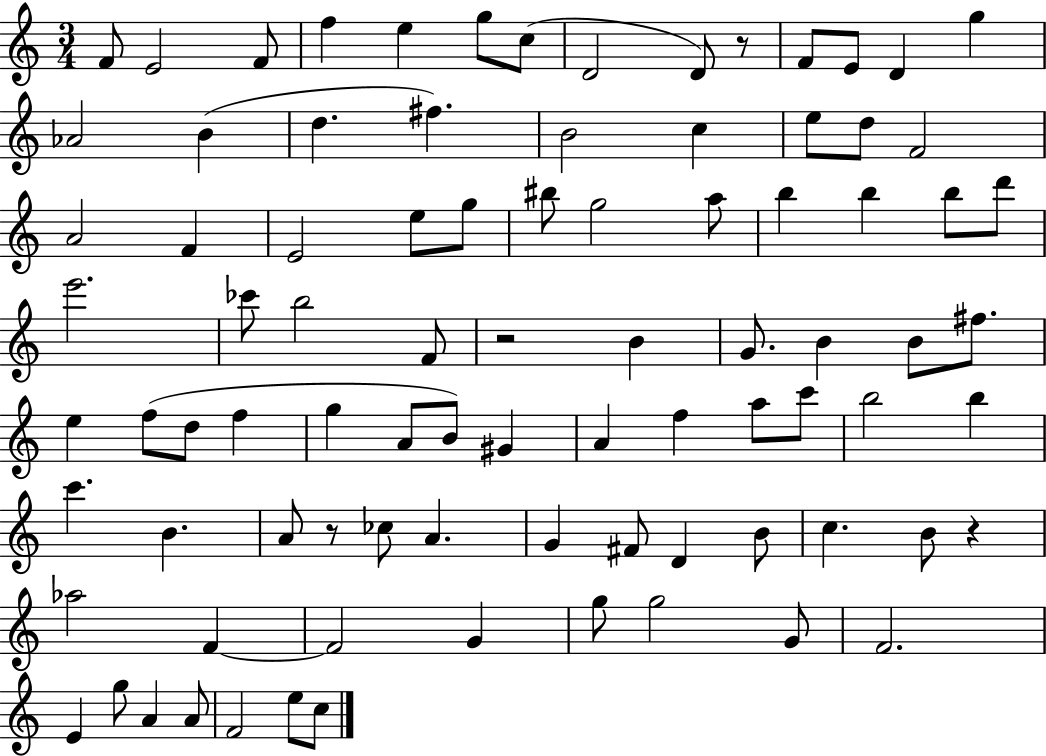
F4/e E4/h F4/e F5/q E5/q G5/e C5/e D4/h D4/e R/e F4/e E4/e D4/q G5/q Ab4/h B4/q D5/q. F#5/q. B4/h C5/q E5/e D5/e F4/h A4/h F4/q E4/h E5/e G5/e B#5/e G5/h A5/e B5/q B5/q B5/e D6/e E6/h. Cb6/e B5/h F4/e R/h B4/q G4/e. B4/q B4/e F#5/e. E5/q F5/e D5/e F5/q G5/q A4/e B4/e G#4/q A4/q F5/q A5/e C6/e B5/h B5/q C6/q. B4/q. A4/e R/e Cb5/e A4/q. G4/q F#4/e D4/q B4/e C5/q. B4/e R/q Ab5/h F4/q F4/h G4/q G5/e G5/h G4/e F4/h. E4/q G5/e A4/q A4/e F4/h E5/e C5/e